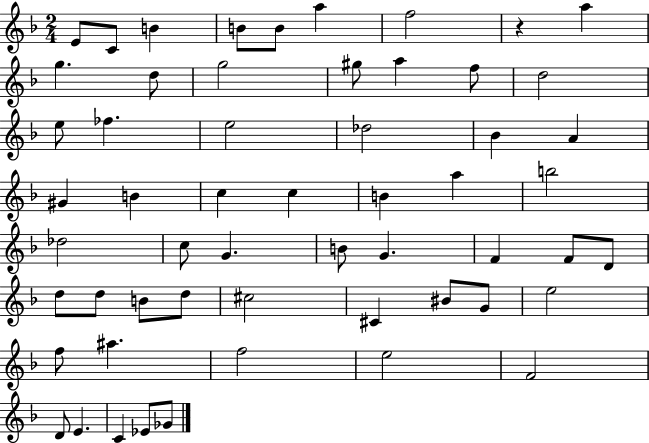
{
  \clef treble
  \numericTimeSignature
  \time 2/4
  \key f \major
  e'8 c'8 b'4 | b'8 b'8 a''4 | f''2 | r4 a''4 | \break g''4. d''8 | g''2 | gis''8 a''4 f''8 | d''2 | \break e''8 fes''4. | e''2 | des''2 | bes'4 a'4 | \break gis'4 b'4 | c''4 c''4 | b'4 a''4 | b''2 | \break des''2 | c''8 g'4. | b'8 g'4. | f'4 f'8 d'8 | \break d''8 d''8 b'8 d''8 | cis''2 | cis'4 bis'8 g'8 | e''2 | \break f''8 ais''4. | f''2 | e''2 | f'2 | \break d'8 e'4. | c'4 ees'8 ges'8 | \bar "|."
}